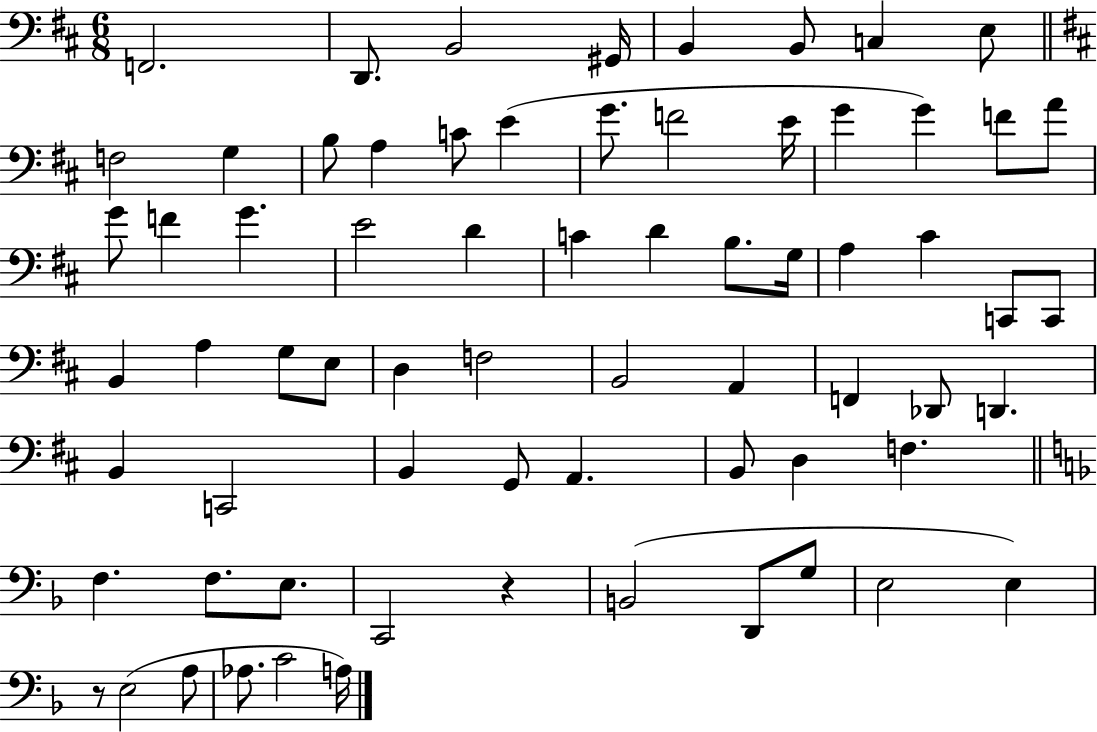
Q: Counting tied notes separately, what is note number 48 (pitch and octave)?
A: B2